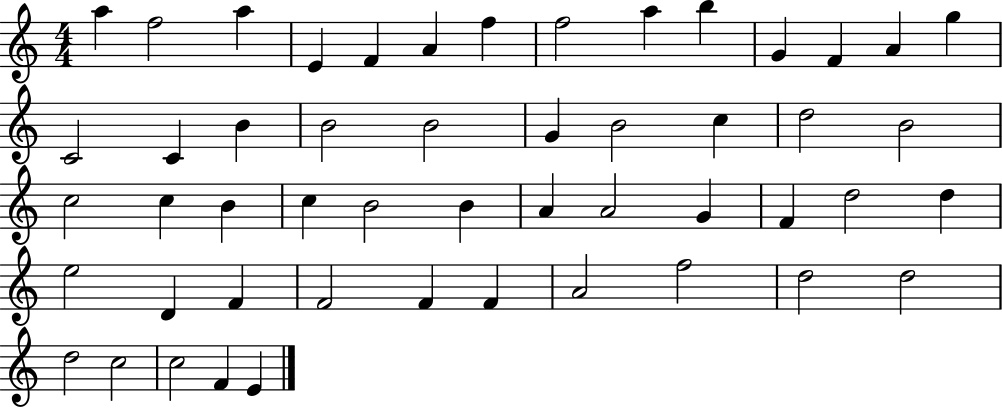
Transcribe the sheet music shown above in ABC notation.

X:1
T:
M:4/4
L:1/8
K:C
a2 f4 a2 | E2 F2 A2 f2 | f4 a2 b2 | G2 F2 A2 g2 |
C4 C2 B2 | B4 B4 | G2 B4 c2 | d4 B4 |
c4 c2 B2 | c2 B4 B2 | A2 A4 G2 | F2 d4 d2 |
e4 D2 F2 | F4 F2 F2 | A4 f4 | d4 d4 |
d4 c4 | c4 F2 E2 |]